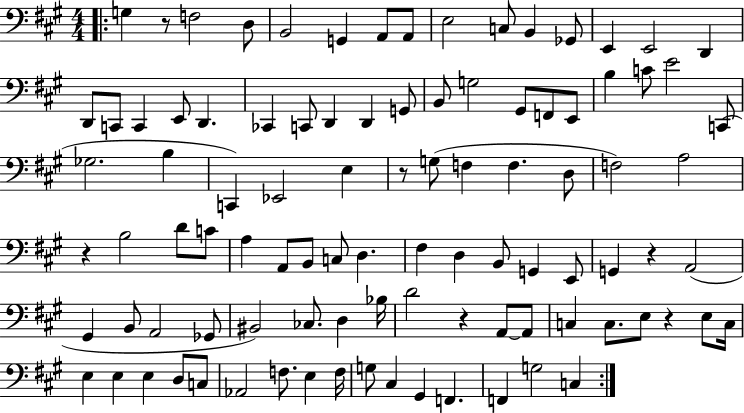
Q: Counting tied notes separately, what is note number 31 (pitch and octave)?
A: C4